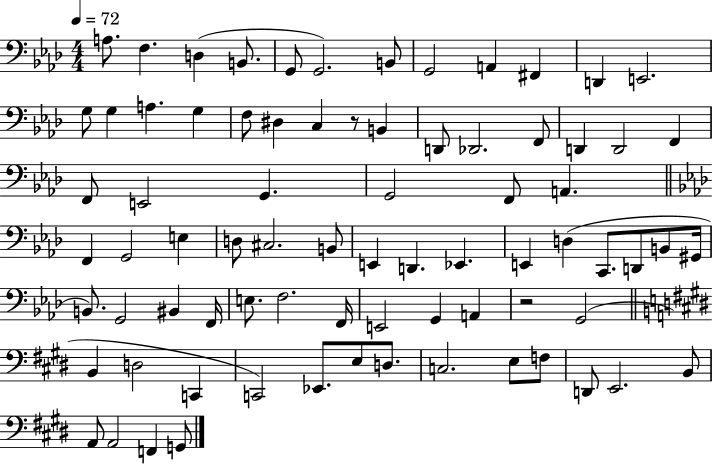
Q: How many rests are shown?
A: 2